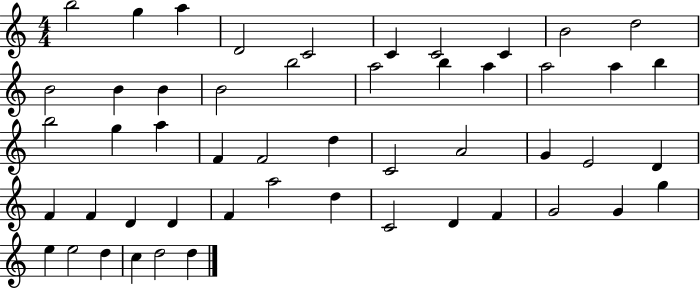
X:1
T:
M:4/4
L:1/8
K:C
b4 g2 a2 | D4 C4 | C2 C4 C2 | B4 d4 |
B4 B2 B2 | B4 b4 | a4 b2 a2 | a4 a2 b2 |
b4 g2 a2 | F2 F4 d2 | C4 A4 | G2 E4 D2 |
F2 F2 D2 D2 | F2 a4 d2 | C4 D2 F2 | G4 G2 g2 |
e2 e4 d2 | c2 d4 d2 |]